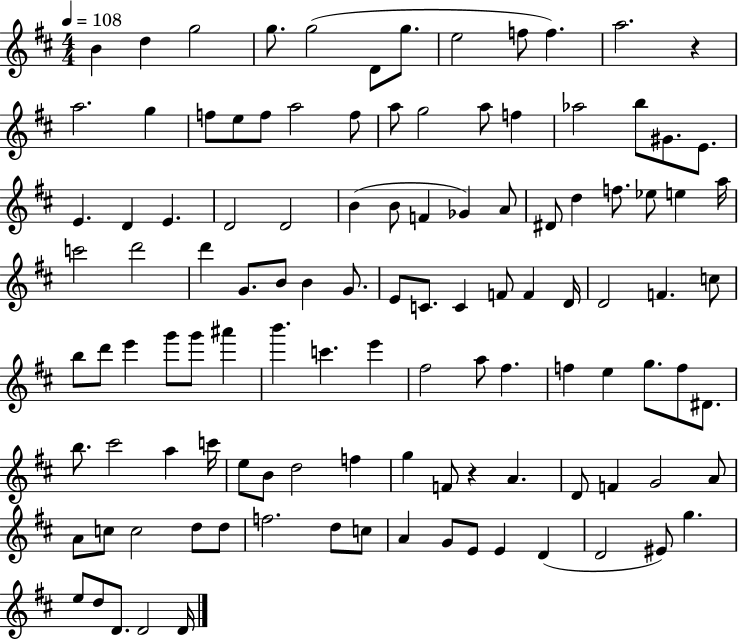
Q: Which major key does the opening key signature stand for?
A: D major